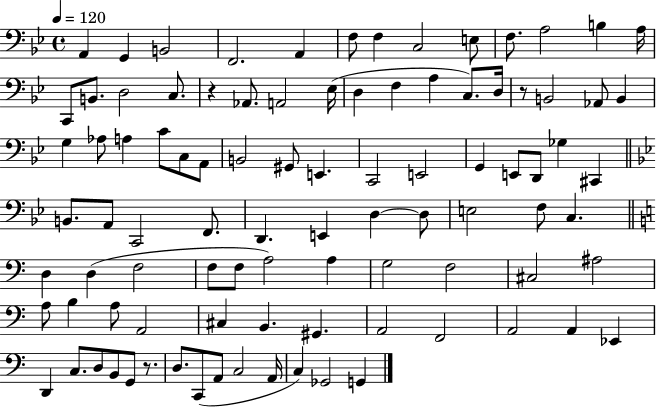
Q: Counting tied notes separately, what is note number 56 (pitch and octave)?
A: D3